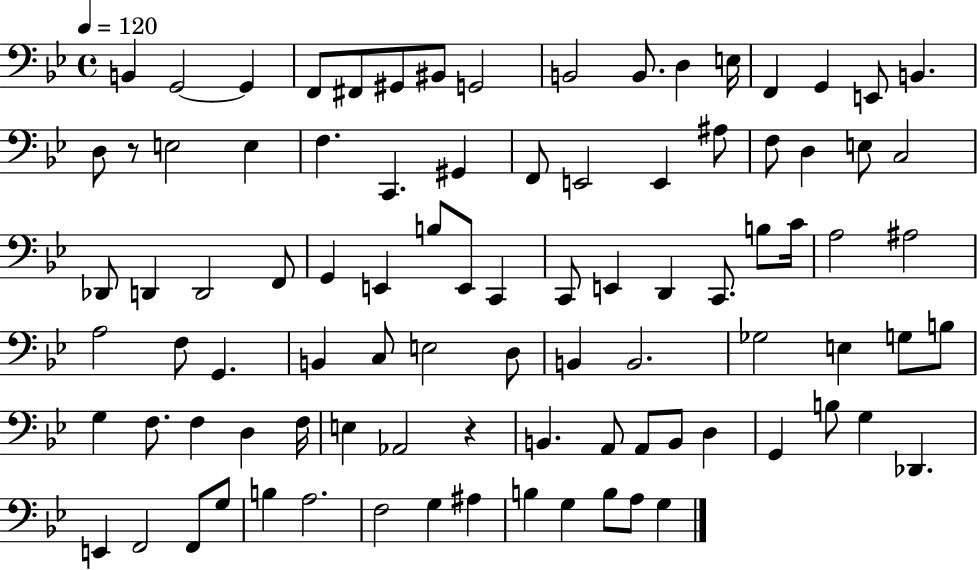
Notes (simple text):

B2/q G2/h G2/q F2/e F#2/e G#2/e B#2/e G2/h B2/h B2/e. D3/q E3/s F2/q G2/q E2/e B2/q. D3/e R/e E3/h E3/q F3/q. C2/q. G#2/q F2/e E2/h E2/q A#3/e F3/e D3/q E3/e C3/h Db2/e D2/q D2/h F2/e G2/q E2/q B3/e E2/e C2/q C2/e E2/q D2/q C2/e. B3/e C4/s A3/h A#3/h A3/h F3/e G2/q. B2/q C3/e E3/h D3/e B2/q B2/h. Gb3/h E3/q G3/e B3/e G3/q F3/e. F3/q D3/q F3/s E3/q Ab2/h R/q B2/q. A2/e A2/e B2/e D3/q G2/q B3/e G3/q Db2/q. E2/q F2/h F2/e G3/e B3/q A3/h. F3/h G3/q A#3/q B3/q G3/q B3/e A3/e G3/q